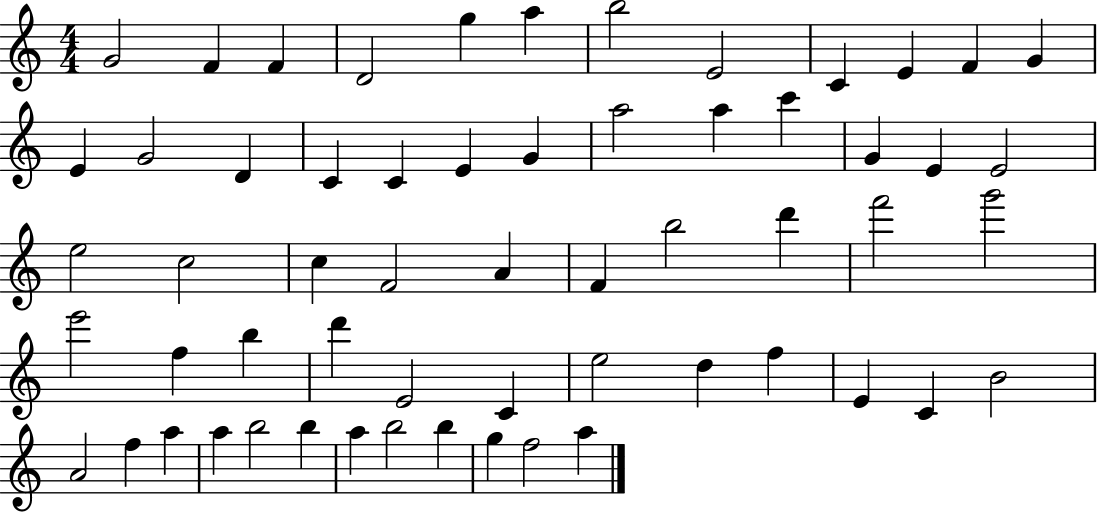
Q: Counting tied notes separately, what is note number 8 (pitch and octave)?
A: E4